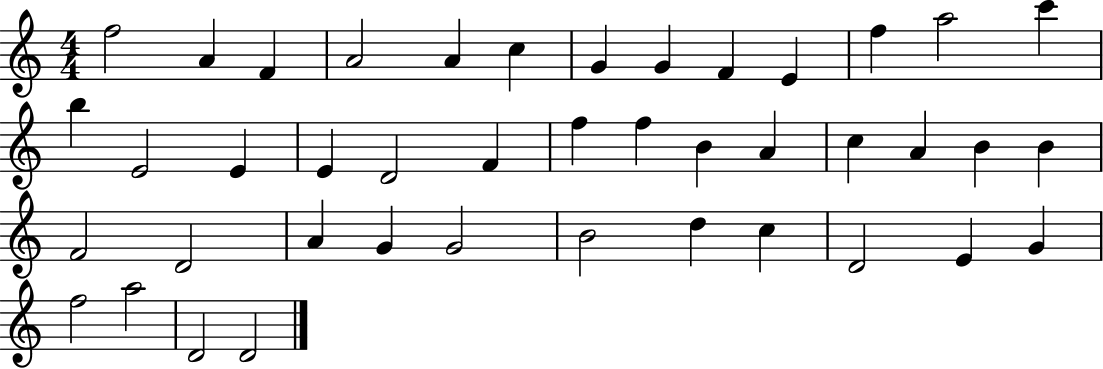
{
  \clef treble
  \numericTimeSignature
  \time 4/4
  \key c \major
  f''2 a'4 f'4 | a'2 a'4 c''4 | g'4 g'4 f'4 e'4 | f''4 a''2 c'''4 | \break b''4 e'2 e'4 | e'4 d'2 f'4 | f''4 f''4 b'4 a'4 | c''4 a'4 b'4 b'4 | \break f'2 d'2 | a'4 g'4 g'2 | b'2 d''4 c''4 | d'2 e'4 g'4 | \break f''2 a''2 | d'2 d'2 | \bar "|."
}